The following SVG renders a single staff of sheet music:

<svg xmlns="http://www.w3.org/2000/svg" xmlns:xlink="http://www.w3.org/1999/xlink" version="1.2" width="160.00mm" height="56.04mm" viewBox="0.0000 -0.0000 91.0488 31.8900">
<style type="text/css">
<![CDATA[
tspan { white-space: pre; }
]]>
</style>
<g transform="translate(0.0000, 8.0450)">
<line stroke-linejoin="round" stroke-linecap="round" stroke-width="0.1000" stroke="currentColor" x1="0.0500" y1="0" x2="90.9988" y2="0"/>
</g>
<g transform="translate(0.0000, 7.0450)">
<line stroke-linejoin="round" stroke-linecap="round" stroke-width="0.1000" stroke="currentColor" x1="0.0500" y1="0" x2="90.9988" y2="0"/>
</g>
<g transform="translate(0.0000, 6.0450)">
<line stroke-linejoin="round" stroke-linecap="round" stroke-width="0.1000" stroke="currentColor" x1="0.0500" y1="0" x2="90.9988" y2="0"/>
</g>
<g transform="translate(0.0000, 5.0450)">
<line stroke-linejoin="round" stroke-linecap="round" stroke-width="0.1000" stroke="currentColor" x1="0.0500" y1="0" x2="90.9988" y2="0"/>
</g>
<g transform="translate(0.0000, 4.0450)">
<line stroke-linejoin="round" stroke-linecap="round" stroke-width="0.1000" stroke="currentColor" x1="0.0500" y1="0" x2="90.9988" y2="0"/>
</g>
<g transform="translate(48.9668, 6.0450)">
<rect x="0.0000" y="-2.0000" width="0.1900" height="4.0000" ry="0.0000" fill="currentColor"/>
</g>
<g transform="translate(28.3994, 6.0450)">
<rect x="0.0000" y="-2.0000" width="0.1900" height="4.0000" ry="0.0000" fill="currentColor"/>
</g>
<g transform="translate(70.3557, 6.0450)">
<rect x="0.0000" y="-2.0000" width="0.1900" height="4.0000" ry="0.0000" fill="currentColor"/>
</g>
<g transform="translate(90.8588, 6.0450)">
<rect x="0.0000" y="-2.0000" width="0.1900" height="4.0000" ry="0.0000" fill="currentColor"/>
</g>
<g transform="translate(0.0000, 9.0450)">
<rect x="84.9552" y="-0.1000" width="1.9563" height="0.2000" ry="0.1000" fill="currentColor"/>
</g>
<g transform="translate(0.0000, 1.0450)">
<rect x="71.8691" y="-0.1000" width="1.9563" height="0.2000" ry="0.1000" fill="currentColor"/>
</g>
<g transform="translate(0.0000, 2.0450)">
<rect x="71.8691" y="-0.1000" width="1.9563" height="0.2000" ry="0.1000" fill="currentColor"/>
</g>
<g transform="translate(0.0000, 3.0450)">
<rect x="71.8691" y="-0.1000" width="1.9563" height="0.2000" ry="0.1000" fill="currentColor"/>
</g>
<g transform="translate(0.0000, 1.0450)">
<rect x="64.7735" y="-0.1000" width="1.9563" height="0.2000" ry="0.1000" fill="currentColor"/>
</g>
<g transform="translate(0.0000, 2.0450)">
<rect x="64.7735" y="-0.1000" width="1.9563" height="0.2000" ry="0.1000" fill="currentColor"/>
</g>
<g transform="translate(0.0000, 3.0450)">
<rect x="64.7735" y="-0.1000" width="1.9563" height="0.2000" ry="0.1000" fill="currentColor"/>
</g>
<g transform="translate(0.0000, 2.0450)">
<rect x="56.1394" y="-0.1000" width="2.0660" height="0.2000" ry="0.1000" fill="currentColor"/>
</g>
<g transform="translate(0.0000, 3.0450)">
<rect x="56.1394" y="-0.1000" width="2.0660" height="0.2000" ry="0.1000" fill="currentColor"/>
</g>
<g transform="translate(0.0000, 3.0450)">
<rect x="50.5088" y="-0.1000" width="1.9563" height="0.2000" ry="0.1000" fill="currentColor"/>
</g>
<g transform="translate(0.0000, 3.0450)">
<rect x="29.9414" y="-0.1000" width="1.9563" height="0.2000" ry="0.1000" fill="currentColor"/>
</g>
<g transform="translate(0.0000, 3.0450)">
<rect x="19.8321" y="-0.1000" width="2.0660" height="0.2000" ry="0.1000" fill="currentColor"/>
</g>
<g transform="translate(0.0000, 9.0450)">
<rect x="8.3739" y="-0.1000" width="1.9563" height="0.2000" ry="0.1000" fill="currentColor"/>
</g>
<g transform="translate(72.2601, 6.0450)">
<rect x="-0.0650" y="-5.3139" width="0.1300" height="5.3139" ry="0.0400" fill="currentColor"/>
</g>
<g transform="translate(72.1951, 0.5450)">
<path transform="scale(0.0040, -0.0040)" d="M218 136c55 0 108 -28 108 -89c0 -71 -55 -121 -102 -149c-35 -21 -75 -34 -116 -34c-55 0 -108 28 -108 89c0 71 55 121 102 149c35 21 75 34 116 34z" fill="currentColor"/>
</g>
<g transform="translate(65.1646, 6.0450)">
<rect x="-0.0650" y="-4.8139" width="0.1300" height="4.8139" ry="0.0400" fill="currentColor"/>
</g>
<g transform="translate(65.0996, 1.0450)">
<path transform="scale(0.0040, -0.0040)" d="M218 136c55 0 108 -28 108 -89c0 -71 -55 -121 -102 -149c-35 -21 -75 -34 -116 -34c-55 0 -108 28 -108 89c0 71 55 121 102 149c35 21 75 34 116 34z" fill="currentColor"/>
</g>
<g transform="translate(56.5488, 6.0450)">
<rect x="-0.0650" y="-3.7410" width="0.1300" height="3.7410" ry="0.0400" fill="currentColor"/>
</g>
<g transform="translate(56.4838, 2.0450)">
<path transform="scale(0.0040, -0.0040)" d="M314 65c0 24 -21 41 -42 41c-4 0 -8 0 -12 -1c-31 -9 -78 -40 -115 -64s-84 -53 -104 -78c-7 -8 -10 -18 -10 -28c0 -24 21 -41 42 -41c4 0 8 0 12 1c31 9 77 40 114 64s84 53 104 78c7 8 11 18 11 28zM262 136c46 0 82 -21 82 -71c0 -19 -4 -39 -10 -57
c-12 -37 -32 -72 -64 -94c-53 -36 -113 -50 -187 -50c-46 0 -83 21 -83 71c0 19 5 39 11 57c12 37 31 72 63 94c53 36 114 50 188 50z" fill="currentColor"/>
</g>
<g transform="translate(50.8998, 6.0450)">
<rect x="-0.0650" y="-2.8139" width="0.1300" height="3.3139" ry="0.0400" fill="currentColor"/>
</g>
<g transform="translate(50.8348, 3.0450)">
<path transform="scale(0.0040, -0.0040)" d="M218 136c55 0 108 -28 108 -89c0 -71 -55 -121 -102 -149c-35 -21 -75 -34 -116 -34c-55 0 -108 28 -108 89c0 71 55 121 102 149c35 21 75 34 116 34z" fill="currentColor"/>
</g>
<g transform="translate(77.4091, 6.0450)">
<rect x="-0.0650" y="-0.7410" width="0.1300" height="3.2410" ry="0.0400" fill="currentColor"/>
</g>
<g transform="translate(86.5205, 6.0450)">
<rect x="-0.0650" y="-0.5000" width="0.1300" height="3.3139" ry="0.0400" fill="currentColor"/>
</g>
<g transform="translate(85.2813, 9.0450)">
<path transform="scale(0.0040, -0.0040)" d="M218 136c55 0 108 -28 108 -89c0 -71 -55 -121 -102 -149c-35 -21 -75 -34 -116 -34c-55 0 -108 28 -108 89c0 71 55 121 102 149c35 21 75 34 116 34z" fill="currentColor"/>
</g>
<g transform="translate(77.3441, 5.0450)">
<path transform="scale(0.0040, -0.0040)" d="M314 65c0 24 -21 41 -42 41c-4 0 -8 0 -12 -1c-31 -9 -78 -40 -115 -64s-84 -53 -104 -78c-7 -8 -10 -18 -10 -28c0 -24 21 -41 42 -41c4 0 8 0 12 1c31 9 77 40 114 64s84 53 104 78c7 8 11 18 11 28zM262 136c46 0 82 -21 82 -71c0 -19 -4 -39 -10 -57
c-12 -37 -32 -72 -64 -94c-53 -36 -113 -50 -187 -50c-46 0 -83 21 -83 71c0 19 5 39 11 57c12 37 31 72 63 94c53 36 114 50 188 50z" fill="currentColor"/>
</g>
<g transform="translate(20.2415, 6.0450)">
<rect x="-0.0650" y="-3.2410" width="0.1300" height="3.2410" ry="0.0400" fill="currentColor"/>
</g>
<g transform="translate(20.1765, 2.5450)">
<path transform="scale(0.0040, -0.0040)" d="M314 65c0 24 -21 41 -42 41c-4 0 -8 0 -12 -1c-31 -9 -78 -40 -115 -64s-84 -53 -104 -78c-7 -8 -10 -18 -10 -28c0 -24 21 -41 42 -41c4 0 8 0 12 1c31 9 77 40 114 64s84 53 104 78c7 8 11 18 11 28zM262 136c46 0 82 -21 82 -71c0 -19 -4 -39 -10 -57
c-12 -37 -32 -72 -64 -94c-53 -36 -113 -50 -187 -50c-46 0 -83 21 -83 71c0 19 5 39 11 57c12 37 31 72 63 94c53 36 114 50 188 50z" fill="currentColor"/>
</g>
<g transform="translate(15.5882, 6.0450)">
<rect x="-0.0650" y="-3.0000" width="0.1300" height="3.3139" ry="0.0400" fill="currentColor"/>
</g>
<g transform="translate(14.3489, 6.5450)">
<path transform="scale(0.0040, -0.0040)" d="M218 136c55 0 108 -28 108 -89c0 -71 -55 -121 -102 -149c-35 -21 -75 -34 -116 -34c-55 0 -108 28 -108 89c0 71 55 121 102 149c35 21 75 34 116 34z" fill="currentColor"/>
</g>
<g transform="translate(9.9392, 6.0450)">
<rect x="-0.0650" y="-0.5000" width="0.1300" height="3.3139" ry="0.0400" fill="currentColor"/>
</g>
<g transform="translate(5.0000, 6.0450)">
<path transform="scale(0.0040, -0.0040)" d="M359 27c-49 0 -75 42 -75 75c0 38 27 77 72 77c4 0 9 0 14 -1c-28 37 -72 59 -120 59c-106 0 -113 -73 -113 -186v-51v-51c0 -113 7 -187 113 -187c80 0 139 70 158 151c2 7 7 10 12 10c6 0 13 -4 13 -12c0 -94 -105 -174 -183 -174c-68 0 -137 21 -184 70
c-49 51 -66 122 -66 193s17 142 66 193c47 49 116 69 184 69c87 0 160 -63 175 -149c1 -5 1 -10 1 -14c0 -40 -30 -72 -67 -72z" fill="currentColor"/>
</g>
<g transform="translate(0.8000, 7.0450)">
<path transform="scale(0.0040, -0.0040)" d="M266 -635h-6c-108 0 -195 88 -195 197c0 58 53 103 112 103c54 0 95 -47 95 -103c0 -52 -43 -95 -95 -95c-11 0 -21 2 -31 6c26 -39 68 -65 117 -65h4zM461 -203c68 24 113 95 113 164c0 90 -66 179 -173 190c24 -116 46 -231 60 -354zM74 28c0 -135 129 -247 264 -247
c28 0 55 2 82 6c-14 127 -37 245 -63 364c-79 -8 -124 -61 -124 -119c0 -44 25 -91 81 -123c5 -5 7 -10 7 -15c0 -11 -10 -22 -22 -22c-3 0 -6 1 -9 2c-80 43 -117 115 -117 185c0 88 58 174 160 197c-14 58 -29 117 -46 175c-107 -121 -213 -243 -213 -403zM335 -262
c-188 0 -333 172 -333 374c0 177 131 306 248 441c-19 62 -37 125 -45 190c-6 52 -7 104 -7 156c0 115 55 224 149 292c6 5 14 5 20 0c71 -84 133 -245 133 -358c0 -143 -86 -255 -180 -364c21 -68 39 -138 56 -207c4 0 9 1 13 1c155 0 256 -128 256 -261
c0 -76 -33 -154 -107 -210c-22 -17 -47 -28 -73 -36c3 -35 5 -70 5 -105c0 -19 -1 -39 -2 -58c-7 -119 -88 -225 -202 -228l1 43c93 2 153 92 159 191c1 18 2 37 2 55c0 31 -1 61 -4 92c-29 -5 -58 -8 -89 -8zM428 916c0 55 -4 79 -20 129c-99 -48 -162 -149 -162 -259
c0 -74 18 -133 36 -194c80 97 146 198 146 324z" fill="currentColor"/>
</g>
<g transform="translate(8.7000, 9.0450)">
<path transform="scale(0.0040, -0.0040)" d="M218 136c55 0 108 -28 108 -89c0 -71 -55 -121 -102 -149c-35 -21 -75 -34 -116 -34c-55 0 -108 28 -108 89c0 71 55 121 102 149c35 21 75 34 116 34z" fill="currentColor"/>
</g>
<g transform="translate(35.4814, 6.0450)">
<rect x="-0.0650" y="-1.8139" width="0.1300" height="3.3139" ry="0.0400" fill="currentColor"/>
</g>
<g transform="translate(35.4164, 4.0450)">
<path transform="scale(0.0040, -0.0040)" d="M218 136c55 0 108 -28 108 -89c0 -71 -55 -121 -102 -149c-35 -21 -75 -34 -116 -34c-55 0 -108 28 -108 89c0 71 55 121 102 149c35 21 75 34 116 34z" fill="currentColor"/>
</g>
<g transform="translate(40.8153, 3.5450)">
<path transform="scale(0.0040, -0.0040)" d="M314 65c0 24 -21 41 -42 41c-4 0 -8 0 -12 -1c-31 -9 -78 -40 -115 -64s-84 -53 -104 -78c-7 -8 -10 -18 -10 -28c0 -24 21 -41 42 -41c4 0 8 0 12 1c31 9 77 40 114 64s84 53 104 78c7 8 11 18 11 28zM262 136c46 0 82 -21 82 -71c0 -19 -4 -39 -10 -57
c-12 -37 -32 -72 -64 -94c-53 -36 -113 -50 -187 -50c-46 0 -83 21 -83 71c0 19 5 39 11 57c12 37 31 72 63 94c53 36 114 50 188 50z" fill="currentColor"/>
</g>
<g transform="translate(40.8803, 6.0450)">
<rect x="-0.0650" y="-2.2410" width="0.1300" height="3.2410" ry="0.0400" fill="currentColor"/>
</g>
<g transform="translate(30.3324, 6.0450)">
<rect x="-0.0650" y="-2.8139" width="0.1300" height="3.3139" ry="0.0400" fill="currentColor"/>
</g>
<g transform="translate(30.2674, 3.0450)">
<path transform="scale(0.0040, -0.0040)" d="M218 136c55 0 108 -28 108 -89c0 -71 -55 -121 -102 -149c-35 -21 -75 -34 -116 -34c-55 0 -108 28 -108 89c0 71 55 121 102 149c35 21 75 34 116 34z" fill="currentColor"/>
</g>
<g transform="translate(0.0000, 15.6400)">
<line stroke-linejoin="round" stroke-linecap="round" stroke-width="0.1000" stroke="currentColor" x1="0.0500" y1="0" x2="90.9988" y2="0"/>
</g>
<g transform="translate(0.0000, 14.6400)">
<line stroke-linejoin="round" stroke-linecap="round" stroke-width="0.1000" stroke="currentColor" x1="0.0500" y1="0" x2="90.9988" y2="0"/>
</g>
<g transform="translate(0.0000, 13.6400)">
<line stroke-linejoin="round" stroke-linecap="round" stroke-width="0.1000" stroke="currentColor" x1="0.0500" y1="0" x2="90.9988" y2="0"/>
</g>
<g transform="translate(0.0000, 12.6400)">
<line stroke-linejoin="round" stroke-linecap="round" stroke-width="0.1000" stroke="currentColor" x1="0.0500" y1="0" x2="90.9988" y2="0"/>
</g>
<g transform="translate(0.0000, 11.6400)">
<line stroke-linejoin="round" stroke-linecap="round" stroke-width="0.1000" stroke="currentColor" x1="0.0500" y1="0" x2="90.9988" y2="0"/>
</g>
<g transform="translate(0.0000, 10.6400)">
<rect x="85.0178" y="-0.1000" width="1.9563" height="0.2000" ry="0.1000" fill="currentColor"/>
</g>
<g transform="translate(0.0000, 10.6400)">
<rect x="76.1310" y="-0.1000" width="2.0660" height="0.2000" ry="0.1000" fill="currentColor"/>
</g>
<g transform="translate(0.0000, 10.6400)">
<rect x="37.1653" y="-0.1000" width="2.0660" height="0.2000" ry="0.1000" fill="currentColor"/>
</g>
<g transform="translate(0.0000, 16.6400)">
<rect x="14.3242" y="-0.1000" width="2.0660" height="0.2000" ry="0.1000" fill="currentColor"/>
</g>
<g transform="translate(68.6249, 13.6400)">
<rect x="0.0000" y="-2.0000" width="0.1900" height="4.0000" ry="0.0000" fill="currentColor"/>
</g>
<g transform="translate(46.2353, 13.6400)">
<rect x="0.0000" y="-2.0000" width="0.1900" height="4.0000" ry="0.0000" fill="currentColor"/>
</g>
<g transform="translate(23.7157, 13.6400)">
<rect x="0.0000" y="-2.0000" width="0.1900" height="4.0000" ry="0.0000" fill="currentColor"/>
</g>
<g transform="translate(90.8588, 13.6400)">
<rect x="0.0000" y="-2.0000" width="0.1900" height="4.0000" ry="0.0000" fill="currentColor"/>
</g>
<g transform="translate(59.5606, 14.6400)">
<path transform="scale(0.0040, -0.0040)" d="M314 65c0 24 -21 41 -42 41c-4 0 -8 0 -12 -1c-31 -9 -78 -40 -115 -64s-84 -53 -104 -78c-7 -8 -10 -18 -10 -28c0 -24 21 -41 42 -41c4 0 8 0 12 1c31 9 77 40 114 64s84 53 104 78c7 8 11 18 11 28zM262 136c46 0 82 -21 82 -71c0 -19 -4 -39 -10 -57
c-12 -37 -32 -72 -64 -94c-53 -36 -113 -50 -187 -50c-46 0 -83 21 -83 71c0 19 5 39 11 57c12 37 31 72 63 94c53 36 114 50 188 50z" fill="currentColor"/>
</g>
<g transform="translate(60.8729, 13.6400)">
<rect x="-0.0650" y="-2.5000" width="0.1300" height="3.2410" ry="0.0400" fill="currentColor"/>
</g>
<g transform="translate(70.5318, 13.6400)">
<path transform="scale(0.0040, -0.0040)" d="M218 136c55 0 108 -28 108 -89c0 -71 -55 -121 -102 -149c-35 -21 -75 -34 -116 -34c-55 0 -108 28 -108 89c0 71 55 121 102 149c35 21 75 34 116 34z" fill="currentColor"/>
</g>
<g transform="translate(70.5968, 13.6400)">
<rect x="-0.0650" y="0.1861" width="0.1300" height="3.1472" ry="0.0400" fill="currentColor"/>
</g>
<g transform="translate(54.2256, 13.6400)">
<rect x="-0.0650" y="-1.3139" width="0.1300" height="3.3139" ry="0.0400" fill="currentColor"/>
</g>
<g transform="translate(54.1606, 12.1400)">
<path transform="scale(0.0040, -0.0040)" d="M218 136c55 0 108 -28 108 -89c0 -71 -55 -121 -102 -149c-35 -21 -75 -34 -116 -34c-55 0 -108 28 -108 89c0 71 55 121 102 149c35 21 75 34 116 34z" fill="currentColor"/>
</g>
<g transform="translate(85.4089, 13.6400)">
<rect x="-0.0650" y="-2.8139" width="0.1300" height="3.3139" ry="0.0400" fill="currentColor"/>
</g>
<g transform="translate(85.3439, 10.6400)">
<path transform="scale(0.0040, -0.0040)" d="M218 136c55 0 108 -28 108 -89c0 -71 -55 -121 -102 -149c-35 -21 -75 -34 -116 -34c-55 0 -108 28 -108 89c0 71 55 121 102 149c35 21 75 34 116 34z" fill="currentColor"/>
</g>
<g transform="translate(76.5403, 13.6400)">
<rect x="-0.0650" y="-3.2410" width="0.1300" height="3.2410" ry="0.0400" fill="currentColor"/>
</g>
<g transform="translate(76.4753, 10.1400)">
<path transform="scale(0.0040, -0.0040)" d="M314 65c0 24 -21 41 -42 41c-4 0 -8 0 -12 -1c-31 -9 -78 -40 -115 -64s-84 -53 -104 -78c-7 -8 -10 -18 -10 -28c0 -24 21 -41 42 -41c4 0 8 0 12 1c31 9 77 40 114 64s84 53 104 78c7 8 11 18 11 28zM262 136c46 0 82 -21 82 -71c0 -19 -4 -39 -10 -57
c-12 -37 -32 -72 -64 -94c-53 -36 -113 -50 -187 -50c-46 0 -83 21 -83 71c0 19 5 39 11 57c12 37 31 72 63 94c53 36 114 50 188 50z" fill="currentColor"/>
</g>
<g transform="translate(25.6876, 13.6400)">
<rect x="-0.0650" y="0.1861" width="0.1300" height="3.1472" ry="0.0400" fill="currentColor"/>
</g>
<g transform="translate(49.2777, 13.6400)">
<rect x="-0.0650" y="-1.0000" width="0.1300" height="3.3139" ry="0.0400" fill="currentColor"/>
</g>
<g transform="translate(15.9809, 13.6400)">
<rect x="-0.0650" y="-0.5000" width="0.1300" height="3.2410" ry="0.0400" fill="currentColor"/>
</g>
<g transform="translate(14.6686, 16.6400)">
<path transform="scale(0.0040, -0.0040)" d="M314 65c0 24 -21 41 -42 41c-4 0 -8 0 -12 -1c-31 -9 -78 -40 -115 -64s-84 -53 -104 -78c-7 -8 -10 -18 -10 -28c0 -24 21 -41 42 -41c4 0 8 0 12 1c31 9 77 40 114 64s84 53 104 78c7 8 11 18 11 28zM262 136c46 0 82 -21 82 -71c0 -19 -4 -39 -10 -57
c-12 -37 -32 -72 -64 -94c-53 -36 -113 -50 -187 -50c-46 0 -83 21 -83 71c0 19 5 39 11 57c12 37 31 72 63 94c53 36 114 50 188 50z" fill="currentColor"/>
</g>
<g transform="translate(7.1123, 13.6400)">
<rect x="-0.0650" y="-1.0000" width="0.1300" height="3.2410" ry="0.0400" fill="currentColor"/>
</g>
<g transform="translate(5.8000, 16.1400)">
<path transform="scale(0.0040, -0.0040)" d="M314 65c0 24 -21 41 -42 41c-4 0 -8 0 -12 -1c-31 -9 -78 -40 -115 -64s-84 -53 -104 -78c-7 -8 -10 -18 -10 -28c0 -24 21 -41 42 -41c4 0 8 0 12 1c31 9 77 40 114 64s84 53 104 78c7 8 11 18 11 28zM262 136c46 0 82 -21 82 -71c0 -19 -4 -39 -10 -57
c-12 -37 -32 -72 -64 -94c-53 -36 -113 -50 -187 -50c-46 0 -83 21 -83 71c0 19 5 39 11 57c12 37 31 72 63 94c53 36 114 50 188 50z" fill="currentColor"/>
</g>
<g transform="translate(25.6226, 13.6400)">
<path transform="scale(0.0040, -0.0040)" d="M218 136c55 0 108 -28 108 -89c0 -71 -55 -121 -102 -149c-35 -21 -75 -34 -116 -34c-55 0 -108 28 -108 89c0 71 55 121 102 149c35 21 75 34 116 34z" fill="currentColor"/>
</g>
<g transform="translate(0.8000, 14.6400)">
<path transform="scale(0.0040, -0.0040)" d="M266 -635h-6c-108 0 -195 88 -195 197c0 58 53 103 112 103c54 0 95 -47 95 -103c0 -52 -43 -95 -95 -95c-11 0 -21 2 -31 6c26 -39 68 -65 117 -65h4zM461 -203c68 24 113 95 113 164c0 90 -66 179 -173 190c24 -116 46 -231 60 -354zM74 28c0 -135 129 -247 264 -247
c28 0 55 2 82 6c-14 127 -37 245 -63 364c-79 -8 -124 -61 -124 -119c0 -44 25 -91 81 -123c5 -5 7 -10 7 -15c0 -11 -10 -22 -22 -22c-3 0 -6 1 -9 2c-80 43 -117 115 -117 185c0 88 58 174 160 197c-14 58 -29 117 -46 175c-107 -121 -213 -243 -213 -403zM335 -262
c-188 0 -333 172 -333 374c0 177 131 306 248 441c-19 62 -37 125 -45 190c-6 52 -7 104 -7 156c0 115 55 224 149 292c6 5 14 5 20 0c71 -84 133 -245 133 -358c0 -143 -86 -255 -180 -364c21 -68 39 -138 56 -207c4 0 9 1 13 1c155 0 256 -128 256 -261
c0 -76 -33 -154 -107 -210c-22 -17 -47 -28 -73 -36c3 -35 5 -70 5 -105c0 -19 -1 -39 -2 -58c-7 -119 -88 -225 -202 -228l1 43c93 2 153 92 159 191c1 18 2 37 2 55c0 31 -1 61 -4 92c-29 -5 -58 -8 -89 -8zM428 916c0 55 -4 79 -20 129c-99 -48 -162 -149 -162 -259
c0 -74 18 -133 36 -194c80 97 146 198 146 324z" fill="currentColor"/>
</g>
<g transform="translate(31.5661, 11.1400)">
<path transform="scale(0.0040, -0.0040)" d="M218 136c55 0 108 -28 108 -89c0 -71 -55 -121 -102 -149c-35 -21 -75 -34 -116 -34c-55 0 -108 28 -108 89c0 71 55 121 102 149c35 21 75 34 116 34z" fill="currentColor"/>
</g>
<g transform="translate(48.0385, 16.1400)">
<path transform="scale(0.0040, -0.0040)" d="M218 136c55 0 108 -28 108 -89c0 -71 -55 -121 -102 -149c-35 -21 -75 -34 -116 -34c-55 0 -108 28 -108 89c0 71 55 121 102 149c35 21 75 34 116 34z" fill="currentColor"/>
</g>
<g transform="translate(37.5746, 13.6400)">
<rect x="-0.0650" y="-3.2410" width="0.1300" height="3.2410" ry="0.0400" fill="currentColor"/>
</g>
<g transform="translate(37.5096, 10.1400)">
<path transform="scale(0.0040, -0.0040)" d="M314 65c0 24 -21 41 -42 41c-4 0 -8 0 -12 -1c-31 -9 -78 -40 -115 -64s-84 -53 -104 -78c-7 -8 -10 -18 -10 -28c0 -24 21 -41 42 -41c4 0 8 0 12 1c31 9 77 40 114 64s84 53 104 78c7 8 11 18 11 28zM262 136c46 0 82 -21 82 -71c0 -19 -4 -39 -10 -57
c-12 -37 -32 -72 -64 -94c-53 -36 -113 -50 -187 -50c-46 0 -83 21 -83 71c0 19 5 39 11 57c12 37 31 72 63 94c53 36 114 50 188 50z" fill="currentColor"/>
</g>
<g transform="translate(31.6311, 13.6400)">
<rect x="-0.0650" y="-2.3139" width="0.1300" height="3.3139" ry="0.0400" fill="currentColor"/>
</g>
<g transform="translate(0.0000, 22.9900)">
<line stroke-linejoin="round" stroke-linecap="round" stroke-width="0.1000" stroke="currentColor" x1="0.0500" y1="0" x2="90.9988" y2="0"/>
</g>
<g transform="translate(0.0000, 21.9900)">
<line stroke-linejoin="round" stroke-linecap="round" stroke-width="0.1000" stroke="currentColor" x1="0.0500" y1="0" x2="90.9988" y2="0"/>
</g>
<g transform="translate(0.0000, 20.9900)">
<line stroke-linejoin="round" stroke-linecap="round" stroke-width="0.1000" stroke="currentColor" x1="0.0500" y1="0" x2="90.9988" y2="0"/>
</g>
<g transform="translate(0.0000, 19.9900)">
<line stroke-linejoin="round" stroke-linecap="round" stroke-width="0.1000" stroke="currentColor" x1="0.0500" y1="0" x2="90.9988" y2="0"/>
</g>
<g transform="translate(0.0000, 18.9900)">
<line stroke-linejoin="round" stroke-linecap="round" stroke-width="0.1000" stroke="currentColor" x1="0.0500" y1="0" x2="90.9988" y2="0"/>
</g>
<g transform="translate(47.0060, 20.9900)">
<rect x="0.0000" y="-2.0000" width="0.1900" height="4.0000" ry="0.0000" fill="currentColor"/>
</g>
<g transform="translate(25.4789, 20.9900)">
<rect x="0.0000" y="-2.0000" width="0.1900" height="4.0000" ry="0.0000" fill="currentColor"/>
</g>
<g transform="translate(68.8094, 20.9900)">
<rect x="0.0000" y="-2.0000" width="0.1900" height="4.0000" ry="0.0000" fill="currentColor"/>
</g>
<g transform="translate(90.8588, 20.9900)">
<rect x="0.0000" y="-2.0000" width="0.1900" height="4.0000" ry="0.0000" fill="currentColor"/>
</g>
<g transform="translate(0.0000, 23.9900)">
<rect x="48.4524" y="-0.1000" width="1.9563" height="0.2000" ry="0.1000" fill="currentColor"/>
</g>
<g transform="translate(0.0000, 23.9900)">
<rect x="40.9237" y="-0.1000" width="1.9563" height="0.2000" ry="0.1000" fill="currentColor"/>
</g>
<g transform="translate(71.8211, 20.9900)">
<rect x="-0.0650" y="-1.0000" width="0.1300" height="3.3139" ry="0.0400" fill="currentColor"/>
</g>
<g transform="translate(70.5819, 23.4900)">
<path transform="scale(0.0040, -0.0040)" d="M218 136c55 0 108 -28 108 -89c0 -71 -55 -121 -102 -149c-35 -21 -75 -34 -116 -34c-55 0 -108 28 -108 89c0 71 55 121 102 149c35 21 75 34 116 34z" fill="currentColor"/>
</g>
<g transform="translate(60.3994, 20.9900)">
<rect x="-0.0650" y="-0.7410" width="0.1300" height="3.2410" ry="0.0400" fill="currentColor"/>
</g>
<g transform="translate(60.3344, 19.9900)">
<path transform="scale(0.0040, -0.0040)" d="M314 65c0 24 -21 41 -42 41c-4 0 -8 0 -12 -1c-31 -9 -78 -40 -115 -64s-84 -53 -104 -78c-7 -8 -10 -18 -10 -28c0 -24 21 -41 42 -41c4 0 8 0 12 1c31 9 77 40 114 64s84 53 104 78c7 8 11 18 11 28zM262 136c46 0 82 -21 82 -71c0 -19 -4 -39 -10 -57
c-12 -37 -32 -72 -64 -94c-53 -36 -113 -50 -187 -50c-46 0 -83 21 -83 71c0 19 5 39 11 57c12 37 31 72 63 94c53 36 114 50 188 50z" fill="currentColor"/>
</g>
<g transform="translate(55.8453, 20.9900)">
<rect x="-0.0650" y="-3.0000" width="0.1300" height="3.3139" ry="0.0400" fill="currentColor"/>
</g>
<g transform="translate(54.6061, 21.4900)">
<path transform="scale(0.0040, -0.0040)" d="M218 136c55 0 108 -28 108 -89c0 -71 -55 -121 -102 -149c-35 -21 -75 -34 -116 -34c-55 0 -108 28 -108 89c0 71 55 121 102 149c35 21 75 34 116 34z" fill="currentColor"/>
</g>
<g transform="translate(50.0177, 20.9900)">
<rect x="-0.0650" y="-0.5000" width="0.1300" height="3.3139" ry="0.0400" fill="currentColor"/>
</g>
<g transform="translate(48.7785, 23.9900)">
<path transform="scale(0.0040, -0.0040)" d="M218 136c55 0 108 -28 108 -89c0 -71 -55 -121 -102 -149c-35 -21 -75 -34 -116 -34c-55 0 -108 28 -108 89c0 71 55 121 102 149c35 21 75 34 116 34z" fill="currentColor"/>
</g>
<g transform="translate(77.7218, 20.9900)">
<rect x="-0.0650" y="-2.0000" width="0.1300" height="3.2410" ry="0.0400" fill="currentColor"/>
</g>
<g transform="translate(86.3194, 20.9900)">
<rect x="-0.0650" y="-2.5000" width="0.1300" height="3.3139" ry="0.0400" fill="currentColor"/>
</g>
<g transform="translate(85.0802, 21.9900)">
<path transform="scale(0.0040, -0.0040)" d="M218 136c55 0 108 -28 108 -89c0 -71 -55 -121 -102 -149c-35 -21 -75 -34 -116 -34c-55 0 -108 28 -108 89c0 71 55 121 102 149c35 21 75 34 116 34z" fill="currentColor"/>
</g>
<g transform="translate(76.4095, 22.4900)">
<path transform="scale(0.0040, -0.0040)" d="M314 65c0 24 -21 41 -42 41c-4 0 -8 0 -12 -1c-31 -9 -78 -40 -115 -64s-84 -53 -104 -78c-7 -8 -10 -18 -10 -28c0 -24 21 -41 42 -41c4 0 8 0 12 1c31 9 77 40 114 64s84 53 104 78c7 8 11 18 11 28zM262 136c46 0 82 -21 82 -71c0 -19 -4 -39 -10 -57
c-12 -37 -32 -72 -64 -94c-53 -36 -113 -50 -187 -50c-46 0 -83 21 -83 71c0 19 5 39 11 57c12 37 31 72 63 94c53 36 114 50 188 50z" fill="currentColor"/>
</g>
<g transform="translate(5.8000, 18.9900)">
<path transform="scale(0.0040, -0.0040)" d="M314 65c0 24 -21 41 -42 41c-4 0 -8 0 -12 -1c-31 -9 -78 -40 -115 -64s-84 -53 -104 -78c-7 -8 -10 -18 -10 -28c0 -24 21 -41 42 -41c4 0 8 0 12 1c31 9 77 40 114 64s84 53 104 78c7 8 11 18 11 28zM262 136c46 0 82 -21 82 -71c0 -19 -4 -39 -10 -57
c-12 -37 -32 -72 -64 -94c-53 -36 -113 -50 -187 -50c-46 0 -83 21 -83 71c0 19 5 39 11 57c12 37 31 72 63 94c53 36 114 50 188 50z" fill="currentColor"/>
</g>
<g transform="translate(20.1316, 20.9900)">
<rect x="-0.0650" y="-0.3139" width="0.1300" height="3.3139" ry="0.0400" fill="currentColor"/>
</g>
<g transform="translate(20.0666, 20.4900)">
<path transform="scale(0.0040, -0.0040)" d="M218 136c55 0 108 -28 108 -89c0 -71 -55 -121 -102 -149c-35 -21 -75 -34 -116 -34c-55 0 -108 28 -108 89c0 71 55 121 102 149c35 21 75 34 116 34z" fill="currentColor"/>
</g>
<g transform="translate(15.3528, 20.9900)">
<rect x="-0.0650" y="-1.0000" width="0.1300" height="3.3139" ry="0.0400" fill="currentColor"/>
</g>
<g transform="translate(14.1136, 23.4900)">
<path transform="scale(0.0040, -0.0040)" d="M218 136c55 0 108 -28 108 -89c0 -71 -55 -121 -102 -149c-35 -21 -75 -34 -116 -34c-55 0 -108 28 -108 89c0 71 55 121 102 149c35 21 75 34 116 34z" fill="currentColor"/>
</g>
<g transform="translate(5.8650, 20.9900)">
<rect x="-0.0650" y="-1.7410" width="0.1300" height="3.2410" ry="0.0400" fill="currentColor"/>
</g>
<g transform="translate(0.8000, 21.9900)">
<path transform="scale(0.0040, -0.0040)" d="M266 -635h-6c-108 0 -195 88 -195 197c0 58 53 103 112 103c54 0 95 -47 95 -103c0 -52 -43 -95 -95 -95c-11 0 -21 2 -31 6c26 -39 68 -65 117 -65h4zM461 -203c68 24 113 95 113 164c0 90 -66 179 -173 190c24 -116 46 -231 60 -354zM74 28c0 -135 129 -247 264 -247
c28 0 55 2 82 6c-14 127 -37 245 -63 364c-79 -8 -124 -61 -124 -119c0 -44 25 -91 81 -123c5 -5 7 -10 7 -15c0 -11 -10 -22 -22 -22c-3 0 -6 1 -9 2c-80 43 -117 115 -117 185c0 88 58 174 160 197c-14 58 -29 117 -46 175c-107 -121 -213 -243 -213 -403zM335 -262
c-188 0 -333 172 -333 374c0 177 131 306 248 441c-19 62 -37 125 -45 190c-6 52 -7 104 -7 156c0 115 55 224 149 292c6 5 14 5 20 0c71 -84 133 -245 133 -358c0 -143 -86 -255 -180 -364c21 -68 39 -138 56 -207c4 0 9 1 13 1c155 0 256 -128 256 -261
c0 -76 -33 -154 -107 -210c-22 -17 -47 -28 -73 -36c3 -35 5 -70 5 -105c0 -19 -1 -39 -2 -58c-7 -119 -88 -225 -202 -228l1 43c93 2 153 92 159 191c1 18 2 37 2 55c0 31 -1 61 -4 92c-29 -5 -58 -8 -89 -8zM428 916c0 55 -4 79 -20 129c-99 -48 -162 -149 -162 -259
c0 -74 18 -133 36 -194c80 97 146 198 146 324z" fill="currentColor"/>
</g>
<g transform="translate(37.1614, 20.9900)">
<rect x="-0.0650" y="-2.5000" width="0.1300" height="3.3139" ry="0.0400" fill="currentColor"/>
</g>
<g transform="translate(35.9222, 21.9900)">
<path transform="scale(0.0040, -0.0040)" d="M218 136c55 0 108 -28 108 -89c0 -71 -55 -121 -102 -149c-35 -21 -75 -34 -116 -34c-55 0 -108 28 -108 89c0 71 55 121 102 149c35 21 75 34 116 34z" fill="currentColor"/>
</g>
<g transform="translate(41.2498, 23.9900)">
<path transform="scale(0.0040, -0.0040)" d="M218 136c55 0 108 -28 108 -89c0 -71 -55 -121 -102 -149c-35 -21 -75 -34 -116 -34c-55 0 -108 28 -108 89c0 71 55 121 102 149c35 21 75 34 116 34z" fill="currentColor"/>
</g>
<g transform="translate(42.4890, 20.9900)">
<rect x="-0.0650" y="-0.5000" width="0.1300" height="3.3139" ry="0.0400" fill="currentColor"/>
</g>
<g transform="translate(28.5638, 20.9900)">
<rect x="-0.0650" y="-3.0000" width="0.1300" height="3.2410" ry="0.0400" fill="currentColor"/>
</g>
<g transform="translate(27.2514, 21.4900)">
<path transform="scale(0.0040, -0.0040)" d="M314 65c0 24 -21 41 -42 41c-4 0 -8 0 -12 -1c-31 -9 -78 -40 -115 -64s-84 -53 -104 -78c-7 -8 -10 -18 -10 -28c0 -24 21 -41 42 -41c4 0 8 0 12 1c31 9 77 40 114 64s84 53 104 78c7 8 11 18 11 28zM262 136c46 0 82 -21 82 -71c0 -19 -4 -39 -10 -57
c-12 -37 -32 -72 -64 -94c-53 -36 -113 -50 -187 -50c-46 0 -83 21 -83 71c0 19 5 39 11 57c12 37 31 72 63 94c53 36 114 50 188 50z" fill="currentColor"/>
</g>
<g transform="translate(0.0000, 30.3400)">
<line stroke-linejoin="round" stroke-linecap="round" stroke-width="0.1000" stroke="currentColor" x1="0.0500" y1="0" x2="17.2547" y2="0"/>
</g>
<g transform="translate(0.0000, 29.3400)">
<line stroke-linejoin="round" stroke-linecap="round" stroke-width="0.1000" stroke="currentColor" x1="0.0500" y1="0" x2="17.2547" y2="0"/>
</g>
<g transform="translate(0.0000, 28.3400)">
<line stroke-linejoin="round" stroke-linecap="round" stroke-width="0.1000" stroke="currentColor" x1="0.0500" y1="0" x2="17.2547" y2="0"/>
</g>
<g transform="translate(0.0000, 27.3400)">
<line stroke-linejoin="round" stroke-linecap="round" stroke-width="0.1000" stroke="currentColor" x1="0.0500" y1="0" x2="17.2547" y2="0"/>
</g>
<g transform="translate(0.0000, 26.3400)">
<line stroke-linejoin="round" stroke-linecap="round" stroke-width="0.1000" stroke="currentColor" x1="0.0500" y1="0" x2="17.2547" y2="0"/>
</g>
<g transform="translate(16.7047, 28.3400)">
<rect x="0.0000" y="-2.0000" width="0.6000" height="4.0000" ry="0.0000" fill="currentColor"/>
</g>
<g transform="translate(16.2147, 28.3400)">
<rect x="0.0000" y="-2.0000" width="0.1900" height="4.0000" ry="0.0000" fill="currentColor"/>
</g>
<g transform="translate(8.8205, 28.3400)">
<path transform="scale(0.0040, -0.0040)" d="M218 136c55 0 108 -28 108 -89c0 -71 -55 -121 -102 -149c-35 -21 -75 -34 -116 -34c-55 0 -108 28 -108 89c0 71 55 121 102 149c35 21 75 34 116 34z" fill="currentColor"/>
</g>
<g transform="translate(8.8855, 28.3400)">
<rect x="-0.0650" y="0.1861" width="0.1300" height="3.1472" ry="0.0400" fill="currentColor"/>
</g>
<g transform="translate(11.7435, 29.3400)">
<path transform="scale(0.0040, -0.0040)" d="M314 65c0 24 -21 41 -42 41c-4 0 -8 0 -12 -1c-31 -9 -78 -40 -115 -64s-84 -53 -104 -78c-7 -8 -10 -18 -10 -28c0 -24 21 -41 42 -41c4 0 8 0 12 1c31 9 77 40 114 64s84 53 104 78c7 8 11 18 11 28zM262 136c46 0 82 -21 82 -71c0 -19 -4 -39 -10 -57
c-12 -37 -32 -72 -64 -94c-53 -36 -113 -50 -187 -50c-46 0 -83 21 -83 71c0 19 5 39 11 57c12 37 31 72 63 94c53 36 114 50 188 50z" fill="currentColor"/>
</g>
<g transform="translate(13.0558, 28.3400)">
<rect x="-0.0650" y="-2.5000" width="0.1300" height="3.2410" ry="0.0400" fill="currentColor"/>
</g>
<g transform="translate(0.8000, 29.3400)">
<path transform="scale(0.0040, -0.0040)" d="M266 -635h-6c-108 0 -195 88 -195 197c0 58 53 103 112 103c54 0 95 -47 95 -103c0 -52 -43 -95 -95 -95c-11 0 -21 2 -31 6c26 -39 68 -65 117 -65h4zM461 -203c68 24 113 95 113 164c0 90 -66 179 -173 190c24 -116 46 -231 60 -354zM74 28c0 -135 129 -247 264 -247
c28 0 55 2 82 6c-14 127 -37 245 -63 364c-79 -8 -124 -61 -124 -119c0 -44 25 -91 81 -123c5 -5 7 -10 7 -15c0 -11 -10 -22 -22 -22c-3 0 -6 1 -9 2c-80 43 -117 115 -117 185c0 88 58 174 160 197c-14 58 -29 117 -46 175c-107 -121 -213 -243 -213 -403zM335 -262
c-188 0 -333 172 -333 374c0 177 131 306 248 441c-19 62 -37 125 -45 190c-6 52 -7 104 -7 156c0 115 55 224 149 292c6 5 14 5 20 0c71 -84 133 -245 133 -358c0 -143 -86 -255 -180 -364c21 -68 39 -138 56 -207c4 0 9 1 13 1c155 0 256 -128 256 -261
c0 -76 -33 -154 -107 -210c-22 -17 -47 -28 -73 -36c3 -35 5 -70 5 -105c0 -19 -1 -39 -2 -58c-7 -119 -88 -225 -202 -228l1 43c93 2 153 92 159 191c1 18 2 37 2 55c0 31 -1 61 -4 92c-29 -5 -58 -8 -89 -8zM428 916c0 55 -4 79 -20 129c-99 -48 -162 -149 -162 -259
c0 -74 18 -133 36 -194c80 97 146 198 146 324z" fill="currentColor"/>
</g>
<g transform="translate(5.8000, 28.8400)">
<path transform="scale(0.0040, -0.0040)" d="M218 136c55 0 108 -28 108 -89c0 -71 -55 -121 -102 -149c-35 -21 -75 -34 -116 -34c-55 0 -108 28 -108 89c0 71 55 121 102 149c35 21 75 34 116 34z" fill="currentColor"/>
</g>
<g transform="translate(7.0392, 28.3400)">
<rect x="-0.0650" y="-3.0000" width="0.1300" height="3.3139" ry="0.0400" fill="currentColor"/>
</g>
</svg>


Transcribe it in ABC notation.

X:1
T:
M:C
L:1/8
K:C
C2 A2 b4 | a2 f2 g4 | a2 c'4 e'2 | f'2 d4 C2 |
D4 C4 | B2 g2 b4 | D2 e2 G4 | B2 b4 a2 |
f4 D2 c2 | A4 G2 C2 | C2 A2 d4 | D2 F4 G2 |
A2 B2 G4 |]